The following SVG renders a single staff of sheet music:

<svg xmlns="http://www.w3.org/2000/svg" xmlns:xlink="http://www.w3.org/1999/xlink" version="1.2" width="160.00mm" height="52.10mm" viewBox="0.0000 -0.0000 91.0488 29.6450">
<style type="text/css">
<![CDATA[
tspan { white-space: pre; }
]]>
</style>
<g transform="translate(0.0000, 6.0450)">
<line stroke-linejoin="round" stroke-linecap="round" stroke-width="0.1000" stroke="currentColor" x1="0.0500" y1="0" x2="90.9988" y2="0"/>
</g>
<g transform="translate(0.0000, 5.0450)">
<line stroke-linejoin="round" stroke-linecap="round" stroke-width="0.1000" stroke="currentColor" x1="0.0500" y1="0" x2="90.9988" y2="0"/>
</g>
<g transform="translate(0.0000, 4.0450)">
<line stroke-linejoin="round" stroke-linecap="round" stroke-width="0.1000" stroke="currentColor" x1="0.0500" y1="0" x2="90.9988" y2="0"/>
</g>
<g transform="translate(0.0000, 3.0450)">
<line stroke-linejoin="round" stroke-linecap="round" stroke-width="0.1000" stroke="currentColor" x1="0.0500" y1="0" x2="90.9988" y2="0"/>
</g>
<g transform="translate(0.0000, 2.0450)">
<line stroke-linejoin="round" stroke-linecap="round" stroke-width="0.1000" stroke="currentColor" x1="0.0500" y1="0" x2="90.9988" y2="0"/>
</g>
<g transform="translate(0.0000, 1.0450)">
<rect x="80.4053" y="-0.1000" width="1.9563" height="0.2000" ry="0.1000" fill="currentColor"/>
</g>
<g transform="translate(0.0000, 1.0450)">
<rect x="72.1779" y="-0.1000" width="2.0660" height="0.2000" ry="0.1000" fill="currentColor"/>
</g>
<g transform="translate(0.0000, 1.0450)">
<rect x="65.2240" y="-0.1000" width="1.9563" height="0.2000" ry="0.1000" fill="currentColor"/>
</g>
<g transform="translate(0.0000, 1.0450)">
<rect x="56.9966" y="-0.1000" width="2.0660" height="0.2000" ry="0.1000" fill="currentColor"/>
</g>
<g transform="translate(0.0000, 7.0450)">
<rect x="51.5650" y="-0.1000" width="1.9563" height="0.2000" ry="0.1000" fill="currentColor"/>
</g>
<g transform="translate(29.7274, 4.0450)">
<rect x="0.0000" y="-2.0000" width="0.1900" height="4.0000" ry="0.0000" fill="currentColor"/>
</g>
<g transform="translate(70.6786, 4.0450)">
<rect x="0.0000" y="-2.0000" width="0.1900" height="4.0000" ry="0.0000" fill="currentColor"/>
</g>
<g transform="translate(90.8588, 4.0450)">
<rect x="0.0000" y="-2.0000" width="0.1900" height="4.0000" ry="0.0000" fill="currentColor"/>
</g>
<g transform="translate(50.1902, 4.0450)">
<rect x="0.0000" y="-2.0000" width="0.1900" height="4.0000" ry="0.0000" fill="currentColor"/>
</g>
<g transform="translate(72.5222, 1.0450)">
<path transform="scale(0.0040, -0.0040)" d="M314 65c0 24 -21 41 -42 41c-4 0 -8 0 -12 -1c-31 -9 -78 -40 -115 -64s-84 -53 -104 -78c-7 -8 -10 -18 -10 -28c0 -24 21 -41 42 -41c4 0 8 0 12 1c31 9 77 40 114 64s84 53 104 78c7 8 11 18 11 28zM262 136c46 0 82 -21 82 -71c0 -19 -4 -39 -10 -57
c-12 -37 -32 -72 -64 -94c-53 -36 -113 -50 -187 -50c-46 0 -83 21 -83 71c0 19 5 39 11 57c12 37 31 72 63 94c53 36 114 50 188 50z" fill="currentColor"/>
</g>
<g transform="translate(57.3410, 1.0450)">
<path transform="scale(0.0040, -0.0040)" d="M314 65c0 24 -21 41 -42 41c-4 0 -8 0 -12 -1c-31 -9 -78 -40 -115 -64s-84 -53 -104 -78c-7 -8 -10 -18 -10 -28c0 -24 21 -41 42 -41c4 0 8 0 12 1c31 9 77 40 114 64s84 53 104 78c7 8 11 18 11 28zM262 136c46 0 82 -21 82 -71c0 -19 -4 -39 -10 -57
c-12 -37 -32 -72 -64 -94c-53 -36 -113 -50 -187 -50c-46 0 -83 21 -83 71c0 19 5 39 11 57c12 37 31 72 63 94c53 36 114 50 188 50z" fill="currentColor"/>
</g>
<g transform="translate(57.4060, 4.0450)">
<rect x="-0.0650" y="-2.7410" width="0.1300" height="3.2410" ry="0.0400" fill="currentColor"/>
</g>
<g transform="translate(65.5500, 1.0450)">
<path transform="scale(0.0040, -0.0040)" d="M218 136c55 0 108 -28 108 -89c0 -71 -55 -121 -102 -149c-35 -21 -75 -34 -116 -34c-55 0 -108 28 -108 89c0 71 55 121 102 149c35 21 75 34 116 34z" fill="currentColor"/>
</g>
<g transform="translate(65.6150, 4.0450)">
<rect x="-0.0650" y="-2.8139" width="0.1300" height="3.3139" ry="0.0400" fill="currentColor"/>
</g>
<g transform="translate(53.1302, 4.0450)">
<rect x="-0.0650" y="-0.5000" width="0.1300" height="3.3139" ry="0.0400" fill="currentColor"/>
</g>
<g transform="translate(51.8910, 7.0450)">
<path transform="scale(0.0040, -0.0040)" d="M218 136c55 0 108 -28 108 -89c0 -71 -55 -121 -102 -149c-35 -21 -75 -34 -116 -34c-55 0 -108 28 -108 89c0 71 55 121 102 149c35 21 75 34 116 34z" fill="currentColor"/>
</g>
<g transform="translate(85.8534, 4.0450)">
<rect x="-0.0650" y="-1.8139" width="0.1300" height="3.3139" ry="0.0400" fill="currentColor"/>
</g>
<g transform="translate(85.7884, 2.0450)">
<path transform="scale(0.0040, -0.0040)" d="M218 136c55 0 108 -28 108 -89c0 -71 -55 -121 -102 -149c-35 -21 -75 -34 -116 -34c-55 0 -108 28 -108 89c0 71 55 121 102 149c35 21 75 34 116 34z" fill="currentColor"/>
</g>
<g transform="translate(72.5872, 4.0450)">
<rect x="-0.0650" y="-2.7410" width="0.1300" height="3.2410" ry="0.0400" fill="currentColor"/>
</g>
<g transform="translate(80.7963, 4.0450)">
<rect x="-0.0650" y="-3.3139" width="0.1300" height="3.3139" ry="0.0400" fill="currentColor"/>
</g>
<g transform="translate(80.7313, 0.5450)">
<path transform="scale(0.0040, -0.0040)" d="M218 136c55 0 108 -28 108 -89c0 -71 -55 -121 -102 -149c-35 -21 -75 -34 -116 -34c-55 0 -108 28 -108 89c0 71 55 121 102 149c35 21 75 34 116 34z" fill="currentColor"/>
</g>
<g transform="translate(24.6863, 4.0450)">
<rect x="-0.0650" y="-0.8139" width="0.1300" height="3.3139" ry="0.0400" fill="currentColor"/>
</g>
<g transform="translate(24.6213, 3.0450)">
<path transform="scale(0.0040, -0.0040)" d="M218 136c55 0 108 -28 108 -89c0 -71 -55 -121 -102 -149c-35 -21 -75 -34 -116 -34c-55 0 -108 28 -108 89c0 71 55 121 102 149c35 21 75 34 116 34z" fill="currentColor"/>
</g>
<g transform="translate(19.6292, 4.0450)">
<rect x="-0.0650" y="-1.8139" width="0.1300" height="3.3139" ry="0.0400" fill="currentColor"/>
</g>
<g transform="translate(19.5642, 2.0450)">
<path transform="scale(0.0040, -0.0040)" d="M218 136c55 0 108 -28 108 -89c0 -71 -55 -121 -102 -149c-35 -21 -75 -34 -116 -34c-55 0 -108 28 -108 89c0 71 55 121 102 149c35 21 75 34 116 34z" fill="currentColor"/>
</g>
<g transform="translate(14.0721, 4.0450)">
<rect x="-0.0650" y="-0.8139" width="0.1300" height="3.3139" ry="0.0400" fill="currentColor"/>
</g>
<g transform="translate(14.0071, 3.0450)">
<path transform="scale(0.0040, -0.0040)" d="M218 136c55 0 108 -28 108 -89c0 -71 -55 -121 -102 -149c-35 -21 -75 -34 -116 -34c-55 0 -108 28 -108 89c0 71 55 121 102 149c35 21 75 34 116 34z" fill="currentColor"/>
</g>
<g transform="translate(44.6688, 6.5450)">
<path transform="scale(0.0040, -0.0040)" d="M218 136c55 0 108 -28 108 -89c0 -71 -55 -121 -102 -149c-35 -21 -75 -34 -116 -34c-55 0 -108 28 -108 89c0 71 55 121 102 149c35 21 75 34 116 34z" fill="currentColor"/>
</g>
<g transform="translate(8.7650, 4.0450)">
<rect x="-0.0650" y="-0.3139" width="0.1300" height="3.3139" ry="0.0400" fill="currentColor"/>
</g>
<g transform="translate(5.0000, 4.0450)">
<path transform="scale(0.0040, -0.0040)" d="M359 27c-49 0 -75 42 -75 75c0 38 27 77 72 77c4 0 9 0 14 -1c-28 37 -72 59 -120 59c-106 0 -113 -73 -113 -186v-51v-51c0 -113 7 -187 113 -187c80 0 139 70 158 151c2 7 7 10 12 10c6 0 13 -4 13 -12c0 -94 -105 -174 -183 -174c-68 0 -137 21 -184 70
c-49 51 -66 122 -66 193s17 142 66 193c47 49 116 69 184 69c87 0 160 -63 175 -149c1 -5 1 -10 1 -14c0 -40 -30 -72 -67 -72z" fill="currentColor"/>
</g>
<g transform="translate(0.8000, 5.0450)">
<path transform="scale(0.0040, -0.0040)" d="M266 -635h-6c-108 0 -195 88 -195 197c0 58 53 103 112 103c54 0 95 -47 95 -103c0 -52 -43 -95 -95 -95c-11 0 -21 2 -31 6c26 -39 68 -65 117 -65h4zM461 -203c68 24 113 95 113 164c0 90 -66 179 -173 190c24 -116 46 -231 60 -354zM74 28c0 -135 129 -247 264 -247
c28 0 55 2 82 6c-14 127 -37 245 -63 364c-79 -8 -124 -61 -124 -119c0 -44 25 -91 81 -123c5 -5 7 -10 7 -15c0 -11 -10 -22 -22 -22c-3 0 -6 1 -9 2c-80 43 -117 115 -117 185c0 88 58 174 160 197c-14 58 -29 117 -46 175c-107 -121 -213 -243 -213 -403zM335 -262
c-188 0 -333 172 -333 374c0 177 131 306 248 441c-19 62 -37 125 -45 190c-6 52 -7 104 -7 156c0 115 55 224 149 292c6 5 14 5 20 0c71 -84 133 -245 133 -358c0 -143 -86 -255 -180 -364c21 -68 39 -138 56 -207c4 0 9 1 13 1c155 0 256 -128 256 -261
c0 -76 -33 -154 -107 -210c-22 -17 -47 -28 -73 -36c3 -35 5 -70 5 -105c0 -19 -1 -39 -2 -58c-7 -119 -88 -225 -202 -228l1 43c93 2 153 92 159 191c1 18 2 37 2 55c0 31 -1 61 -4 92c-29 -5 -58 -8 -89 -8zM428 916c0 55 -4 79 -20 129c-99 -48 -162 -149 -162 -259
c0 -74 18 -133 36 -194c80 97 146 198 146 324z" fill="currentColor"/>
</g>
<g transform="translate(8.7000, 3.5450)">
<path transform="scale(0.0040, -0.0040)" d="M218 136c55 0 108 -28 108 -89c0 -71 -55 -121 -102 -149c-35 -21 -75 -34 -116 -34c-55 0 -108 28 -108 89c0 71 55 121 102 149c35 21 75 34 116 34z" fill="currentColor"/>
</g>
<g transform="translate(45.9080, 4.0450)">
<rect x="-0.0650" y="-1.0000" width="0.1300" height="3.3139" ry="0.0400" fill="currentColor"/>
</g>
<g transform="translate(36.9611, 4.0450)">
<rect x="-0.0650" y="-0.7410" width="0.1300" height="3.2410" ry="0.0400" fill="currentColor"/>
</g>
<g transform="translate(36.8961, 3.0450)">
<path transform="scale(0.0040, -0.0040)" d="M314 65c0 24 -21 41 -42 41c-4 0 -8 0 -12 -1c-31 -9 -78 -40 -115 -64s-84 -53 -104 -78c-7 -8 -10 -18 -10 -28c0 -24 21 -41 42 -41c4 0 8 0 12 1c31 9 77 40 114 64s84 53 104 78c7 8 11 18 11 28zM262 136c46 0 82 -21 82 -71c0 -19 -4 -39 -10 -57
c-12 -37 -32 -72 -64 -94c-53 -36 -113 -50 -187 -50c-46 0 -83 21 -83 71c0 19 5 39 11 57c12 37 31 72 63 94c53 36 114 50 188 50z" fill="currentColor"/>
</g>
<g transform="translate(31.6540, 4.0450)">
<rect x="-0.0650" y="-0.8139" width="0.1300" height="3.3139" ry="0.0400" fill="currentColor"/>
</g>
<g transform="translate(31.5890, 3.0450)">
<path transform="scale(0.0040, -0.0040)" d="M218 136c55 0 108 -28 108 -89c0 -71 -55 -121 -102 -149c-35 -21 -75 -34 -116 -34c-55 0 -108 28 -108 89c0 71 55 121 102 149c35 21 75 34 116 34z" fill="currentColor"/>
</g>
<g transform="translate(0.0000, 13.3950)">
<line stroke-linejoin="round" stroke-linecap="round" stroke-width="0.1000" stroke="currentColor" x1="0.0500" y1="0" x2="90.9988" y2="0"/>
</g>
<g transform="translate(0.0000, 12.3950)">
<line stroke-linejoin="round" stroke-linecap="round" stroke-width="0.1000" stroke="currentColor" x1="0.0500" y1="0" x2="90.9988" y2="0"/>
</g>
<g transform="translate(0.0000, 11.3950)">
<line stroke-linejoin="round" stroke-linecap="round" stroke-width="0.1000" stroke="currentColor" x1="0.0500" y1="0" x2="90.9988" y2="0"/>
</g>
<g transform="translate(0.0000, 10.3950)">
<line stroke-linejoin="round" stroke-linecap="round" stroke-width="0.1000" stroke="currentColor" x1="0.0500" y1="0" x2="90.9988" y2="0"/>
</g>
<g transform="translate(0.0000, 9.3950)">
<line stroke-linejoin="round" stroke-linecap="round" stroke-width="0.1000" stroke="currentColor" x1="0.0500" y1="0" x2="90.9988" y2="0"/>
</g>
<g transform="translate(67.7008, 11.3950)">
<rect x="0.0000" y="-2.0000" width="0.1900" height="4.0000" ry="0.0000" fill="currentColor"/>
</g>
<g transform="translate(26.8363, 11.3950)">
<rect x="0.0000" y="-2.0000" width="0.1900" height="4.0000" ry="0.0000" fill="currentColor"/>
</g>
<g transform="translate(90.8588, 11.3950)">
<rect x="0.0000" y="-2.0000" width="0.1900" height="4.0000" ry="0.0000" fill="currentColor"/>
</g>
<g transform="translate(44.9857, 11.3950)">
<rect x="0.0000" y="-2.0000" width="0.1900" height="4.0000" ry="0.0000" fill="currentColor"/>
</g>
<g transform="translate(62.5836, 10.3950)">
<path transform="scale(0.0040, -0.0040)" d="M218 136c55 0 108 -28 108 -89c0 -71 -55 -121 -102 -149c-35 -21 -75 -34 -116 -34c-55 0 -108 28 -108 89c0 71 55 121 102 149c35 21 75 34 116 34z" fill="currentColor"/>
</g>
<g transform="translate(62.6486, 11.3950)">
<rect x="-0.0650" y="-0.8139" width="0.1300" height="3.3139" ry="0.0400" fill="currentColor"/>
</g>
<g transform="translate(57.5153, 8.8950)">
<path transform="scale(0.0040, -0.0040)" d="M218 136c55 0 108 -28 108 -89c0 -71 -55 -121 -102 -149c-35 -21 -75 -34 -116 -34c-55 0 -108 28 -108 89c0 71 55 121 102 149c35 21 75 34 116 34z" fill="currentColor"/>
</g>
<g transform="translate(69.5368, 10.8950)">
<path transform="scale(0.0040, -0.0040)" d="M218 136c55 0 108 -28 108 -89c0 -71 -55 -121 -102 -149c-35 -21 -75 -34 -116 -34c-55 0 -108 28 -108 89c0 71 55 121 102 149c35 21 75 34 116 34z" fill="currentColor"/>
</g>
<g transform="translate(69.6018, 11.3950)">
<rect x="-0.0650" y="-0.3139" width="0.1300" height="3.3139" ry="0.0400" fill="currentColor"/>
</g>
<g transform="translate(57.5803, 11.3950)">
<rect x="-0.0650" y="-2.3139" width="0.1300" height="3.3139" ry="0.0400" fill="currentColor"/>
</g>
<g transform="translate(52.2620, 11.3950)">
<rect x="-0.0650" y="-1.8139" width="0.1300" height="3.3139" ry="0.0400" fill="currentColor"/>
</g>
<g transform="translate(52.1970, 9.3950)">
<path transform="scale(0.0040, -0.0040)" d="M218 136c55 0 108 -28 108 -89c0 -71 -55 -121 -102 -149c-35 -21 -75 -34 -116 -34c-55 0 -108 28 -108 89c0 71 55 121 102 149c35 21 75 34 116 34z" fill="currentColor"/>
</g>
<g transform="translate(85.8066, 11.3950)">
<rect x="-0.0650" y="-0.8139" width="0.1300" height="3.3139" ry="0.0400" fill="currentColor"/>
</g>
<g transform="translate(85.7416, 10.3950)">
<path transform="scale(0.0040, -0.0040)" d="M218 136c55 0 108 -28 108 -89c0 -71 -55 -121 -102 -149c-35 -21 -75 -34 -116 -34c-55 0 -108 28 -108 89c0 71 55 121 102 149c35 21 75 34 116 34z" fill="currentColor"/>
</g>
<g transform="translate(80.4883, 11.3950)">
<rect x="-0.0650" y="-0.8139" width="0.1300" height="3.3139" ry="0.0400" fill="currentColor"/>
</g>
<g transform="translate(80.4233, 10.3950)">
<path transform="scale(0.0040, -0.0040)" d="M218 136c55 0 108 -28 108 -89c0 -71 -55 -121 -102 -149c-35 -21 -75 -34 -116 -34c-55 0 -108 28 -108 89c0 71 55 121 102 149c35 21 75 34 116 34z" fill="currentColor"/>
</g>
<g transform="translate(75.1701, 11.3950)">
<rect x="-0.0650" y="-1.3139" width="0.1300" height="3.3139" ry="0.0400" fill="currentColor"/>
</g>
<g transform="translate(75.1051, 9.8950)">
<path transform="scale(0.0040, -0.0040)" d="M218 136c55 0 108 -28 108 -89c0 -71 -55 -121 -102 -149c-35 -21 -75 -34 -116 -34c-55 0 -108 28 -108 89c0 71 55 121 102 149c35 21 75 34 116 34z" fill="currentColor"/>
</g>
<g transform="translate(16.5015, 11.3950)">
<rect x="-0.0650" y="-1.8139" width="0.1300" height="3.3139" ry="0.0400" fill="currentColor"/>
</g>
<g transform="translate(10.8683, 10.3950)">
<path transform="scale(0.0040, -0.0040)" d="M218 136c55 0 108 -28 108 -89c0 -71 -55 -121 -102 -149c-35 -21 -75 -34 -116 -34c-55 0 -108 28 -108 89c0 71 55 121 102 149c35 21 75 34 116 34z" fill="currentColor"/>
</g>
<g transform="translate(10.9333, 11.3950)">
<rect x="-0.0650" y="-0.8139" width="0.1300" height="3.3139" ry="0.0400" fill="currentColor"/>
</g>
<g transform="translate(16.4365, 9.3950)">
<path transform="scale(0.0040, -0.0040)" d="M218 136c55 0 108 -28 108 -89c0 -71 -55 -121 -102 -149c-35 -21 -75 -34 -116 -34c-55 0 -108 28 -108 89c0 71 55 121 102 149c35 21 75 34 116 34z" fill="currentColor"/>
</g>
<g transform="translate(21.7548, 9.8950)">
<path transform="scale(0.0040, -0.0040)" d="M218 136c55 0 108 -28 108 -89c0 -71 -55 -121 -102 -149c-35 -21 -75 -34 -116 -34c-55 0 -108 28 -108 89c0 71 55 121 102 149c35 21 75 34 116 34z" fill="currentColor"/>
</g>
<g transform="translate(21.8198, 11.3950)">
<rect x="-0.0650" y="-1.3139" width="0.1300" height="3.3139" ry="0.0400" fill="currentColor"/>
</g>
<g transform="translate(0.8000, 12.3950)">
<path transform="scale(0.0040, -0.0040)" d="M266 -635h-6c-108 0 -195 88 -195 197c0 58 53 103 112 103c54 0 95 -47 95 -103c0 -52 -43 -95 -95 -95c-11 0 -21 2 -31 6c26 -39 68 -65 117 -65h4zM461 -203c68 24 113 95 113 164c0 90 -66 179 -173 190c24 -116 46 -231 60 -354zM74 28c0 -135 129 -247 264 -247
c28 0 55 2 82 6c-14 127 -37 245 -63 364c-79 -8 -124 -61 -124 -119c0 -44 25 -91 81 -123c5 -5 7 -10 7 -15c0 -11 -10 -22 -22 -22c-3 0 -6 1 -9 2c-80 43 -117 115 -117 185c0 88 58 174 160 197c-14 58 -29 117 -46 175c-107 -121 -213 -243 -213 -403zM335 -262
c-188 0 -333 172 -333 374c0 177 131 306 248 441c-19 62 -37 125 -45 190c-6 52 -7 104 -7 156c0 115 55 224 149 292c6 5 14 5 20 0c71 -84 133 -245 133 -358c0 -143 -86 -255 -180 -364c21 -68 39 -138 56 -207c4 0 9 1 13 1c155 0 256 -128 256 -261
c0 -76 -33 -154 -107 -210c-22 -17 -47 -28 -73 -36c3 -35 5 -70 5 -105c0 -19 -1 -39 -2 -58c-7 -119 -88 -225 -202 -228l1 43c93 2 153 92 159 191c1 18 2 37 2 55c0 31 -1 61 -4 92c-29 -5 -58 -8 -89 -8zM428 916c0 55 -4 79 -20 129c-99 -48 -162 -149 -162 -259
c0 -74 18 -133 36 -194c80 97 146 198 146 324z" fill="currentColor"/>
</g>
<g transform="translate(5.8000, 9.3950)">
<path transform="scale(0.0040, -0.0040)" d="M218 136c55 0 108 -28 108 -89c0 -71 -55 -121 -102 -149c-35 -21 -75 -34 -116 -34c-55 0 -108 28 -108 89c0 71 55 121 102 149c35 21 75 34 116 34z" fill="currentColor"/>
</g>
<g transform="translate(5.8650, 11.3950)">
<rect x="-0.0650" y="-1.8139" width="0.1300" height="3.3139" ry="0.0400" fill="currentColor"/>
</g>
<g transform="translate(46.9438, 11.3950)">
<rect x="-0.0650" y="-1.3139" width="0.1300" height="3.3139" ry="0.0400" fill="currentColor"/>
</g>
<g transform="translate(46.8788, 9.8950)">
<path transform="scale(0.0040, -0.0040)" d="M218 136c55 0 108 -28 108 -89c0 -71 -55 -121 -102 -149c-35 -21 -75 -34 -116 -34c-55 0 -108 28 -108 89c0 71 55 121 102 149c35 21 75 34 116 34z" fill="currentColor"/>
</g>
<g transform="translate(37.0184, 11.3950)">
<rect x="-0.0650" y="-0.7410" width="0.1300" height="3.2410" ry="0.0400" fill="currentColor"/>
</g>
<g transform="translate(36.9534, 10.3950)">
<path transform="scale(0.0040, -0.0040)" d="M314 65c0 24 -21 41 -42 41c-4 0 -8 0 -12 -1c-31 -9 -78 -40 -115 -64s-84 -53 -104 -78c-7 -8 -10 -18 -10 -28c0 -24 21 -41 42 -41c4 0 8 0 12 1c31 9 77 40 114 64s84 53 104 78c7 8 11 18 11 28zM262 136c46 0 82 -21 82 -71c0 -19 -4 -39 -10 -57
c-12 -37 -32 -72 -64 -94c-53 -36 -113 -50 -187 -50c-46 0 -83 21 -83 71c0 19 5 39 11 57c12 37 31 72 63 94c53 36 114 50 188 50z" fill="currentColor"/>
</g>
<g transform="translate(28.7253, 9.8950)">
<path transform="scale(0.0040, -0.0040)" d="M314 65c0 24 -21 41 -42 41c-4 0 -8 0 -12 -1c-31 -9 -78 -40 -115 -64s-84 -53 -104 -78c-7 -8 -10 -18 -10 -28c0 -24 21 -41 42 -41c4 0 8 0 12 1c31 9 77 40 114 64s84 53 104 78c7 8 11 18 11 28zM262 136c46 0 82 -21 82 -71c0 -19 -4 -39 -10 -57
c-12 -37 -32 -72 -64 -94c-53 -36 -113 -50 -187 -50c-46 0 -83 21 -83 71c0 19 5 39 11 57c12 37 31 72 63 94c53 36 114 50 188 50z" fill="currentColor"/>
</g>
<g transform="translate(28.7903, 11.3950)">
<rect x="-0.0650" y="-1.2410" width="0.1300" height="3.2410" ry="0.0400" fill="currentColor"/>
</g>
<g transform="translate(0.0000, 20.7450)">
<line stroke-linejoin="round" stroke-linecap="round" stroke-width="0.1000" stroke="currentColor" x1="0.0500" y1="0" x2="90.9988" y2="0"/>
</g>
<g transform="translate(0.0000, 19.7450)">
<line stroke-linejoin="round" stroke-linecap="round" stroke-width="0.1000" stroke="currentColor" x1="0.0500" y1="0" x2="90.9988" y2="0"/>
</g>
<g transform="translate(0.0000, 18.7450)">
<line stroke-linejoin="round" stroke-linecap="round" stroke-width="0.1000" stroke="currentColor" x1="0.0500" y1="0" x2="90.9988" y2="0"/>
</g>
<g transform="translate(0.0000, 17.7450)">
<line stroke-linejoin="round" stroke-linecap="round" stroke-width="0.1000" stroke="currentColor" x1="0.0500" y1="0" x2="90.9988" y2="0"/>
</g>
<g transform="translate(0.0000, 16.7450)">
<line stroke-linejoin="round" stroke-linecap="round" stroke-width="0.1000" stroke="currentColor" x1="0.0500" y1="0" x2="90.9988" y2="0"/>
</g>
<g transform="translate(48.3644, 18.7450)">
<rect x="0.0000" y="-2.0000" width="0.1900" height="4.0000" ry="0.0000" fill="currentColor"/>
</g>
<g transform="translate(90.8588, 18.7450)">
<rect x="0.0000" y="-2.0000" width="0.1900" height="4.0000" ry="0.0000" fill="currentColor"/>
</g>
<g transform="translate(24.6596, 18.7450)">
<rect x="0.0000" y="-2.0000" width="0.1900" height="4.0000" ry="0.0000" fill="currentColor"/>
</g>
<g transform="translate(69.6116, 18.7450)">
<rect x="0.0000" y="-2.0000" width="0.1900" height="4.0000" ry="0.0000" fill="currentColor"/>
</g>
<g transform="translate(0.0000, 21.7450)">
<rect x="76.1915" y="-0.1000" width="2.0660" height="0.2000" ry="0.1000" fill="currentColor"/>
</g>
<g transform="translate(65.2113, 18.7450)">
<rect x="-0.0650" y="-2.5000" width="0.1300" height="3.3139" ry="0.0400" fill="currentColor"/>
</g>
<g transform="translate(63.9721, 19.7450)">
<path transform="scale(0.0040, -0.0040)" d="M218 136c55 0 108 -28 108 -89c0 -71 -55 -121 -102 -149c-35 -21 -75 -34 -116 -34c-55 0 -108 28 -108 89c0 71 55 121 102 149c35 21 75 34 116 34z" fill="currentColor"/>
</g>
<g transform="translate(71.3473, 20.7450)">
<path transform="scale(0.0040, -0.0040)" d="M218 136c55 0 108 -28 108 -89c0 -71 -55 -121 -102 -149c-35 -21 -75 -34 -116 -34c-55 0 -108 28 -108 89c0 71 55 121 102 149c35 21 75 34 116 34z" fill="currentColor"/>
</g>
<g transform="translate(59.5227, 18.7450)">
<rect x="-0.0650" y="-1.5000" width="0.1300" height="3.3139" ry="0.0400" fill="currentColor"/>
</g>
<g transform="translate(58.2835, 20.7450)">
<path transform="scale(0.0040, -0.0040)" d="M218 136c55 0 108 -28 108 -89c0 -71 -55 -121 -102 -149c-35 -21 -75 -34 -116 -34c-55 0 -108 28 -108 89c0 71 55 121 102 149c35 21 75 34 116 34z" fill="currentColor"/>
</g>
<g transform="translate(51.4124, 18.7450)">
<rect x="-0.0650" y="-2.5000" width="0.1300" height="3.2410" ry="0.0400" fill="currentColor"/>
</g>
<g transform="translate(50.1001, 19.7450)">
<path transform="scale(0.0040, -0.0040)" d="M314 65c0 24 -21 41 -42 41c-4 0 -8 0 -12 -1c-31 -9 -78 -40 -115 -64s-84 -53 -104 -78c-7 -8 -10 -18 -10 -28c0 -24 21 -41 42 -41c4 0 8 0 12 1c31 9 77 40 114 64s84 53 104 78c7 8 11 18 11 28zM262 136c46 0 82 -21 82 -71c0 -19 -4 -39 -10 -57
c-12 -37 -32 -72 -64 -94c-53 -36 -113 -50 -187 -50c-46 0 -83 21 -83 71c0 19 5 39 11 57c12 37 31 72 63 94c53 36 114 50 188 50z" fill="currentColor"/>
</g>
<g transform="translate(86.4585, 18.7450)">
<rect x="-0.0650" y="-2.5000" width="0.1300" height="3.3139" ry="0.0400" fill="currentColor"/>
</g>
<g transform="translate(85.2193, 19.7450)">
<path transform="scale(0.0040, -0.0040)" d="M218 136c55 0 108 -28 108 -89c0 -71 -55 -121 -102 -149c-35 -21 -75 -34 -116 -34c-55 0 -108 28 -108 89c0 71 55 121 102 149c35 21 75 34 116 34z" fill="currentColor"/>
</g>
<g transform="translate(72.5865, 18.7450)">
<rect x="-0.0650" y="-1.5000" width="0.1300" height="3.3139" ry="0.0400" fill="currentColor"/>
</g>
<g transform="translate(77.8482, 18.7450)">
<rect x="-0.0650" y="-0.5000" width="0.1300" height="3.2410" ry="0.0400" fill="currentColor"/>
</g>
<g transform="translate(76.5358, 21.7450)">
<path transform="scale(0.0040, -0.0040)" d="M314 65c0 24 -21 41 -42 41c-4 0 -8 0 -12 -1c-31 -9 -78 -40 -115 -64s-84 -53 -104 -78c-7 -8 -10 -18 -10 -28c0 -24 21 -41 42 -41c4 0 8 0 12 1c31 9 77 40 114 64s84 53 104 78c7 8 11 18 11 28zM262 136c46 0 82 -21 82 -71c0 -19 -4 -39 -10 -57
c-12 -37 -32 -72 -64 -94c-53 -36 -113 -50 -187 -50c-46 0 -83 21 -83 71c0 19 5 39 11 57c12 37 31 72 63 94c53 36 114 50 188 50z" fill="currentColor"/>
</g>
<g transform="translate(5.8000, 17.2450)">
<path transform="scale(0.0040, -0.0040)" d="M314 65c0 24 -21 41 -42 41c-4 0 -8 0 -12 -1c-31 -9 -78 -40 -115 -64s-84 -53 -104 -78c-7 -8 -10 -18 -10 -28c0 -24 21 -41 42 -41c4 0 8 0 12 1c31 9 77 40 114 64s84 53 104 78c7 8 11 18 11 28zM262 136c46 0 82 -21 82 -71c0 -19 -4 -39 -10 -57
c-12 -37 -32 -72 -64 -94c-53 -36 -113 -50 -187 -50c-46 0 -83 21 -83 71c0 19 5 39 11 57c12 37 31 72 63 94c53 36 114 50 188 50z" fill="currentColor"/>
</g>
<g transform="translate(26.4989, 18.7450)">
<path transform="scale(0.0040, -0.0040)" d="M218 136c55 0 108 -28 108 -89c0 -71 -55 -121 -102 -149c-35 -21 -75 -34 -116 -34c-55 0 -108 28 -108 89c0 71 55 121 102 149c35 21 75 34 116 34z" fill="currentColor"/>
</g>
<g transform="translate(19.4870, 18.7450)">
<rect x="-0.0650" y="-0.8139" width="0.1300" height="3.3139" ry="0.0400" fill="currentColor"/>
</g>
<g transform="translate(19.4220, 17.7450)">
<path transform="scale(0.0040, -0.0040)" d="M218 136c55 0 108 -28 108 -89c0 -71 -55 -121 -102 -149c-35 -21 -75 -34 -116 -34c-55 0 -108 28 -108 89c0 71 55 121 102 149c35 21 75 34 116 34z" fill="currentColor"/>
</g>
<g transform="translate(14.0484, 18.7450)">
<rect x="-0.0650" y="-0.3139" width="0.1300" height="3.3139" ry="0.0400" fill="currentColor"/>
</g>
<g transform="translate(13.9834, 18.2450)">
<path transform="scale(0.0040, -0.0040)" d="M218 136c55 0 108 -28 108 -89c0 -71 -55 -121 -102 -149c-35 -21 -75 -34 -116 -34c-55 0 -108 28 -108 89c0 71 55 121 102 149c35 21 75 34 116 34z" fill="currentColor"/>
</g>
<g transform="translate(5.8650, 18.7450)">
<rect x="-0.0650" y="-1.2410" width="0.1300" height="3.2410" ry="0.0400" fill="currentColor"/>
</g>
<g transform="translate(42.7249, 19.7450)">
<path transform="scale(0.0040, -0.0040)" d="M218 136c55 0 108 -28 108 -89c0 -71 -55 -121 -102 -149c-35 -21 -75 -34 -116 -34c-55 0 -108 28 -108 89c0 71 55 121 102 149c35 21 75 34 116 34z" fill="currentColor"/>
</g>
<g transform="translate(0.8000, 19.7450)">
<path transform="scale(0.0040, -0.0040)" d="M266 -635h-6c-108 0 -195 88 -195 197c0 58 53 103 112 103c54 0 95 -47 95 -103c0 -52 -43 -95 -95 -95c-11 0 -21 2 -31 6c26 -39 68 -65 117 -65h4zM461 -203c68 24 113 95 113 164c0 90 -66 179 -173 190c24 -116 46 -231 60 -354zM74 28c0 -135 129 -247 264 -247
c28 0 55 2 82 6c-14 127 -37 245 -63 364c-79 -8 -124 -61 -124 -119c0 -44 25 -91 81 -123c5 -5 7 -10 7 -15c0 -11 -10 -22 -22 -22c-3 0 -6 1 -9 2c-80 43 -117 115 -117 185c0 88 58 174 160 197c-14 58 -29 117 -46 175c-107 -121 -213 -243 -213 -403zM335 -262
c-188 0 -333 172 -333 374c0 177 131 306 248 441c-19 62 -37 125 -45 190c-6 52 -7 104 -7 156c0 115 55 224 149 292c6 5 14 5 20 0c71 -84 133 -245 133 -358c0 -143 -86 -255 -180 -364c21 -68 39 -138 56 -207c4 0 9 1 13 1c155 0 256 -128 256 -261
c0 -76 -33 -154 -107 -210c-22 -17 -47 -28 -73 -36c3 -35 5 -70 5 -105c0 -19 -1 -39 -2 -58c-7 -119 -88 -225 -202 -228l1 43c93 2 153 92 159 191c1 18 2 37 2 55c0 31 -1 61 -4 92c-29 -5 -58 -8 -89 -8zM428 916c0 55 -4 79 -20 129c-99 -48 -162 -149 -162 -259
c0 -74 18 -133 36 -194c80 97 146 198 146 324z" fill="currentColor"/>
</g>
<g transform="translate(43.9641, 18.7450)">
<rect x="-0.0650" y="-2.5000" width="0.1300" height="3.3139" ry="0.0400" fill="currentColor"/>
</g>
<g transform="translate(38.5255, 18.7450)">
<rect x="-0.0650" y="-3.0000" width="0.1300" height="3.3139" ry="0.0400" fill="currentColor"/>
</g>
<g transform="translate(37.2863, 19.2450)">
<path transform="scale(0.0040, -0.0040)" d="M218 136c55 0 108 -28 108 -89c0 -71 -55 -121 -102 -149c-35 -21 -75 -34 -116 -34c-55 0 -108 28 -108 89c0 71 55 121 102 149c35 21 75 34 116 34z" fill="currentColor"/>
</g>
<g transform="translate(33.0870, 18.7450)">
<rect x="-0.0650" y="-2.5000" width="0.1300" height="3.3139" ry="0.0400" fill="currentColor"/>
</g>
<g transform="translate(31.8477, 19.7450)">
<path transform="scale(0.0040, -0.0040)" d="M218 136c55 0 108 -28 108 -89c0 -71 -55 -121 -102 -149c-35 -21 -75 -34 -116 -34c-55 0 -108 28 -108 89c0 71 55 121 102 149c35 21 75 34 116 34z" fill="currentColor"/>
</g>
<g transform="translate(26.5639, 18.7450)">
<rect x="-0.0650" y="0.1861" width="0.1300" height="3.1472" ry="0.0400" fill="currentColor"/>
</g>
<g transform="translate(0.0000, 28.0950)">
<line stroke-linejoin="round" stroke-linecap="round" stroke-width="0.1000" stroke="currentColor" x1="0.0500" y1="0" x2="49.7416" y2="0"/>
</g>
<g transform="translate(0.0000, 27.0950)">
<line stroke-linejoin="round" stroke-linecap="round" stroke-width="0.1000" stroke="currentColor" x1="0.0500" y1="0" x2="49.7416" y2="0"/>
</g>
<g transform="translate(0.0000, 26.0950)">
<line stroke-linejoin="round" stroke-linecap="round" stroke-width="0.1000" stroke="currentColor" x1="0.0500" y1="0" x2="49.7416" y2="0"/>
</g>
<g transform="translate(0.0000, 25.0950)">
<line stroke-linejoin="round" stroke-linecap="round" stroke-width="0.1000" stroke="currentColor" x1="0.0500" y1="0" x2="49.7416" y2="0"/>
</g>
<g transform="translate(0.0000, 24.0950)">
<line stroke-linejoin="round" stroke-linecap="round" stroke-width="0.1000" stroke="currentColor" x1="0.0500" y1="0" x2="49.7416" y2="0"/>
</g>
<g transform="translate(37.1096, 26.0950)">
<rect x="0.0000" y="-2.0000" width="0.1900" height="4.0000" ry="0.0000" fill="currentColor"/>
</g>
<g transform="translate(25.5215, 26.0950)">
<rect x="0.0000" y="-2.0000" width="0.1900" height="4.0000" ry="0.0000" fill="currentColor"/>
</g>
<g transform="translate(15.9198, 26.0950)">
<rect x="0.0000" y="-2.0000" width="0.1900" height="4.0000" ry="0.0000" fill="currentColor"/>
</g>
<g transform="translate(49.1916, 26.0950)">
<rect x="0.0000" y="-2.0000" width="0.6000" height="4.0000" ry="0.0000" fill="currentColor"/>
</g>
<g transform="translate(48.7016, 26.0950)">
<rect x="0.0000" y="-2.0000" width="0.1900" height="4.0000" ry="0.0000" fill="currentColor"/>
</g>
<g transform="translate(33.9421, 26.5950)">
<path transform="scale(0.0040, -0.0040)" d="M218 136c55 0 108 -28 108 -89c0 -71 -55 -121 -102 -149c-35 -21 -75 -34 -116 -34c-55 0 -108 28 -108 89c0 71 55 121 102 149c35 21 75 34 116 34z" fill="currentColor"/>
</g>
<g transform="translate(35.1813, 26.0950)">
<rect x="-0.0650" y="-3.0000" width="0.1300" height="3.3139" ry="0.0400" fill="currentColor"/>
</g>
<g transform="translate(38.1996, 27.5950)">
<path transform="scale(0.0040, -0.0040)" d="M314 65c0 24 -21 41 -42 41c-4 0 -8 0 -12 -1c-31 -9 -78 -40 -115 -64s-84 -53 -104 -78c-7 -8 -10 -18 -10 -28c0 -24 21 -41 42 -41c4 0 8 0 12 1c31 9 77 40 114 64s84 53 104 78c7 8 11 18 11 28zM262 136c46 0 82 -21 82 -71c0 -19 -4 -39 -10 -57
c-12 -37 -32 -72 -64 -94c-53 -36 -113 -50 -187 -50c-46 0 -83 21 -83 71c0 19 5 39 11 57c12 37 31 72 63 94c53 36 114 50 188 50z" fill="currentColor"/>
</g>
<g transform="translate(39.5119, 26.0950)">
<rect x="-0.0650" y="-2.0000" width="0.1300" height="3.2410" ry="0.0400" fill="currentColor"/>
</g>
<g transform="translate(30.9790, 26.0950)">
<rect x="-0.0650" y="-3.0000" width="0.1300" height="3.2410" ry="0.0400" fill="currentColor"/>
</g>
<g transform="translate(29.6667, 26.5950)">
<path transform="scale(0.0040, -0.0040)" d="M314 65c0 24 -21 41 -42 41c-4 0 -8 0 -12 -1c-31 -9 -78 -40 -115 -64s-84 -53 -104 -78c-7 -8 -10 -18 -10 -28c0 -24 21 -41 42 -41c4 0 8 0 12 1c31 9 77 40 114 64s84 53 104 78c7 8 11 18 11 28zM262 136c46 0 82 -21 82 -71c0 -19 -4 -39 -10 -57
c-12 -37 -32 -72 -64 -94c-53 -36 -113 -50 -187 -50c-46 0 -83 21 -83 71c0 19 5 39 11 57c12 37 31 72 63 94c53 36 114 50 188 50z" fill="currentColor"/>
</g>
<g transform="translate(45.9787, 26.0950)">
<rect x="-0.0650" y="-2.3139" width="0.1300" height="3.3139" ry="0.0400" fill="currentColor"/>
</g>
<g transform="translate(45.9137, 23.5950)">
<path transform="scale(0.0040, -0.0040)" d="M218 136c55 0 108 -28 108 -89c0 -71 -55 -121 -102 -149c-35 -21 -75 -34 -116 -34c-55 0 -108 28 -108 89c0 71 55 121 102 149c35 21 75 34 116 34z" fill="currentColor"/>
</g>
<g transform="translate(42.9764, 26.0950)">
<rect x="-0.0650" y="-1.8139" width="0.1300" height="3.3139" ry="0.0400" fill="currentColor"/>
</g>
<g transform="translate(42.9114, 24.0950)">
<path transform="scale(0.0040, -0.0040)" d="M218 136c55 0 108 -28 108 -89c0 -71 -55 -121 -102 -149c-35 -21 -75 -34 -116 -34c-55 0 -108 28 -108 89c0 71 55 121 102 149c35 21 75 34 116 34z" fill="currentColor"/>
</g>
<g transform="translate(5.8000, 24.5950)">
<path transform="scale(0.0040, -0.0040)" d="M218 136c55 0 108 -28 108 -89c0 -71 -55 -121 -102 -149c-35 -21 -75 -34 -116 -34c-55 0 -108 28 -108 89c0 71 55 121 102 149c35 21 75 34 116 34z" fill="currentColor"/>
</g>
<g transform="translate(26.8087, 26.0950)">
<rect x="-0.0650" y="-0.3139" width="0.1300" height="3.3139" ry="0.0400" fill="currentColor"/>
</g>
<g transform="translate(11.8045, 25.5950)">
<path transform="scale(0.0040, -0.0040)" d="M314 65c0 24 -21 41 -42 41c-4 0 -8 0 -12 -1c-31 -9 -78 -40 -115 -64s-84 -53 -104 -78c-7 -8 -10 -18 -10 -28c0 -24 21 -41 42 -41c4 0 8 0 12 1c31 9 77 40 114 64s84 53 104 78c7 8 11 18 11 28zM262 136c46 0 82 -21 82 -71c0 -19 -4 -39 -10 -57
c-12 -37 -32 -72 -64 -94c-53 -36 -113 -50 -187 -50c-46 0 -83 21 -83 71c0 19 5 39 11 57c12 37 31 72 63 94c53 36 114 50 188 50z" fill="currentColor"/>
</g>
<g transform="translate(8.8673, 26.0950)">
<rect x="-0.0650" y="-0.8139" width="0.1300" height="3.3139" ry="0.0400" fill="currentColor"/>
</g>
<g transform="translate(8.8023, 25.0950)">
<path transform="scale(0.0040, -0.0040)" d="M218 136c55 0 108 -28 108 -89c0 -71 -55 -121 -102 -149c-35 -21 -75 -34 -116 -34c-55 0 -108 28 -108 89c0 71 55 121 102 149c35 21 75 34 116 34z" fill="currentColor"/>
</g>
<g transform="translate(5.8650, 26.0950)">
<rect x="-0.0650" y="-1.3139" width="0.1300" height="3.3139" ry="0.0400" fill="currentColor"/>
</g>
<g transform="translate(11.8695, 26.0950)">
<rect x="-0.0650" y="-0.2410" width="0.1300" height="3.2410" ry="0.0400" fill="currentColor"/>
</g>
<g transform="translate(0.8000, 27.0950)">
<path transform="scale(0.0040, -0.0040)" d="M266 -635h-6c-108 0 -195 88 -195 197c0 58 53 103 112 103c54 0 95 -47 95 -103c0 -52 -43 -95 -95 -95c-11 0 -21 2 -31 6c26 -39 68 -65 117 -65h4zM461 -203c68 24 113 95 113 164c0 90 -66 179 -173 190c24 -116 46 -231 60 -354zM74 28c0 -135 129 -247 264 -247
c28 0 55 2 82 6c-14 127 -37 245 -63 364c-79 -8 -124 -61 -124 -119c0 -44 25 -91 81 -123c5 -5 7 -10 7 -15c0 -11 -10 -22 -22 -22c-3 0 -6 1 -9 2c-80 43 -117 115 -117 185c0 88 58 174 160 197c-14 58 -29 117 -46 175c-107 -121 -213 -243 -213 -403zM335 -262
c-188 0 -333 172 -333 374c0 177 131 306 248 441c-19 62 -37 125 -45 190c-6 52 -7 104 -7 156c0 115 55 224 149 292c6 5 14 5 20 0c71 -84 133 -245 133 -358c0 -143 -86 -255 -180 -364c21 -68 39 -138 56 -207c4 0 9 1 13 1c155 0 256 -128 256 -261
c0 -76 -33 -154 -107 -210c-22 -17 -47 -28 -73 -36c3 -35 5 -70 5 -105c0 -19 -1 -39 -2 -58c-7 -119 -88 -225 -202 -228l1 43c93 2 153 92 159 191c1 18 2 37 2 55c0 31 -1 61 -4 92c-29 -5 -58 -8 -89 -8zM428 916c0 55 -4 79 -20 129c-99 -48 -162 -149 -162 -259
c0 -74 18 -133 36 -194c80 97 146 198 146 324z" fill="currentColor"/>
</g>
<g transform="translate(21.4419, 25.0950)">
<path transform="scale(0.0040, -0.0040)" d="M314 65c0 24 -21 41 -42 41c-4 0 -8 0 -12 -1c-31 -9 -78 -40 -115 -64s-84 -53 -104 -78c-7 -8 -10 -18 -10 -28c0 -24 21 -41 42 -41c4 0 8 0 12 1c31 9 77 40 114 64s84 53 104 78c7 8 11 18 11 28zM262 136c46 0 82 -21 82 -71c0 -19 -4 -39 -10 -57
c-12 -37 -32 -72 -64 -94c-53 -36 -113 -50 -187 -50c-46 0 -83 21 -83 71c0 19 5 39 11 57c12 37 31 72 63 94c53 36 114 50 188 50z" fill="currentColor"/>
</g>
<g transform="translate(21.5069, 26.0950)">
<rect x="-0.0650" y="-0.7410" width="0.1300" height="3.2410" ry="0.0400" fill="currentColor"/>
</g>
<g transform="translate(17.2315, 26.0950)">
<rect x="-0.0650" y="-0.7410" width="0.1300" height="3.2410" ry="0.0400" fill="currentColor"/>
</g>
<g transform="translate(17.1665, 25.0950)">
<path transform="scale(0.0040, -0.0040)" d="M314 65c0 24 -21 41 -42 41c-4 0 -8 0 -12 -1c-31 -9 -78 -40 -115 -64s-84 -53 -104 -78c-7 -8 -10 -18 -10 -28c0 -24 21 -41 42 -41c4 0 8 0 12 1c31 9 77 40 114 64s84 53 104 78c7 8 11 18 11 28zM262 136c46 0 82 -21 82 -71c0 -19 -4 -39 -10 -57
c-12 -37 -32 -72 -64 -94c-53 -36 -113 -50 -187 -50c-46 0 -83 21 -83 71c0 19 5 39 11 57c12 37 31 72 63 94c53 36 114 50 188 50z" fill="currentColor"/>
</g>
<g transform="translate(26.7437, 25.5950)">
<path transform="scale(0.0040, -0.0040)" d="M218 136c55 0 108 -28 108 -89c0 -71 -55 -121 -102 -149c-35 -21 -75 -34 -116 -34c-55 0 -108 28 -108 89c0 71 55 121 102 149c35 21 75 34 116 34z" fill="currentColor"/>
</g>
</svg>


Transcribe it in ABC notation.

X:1
T:
M:C
L:1/8
K:C
c2 d2 f2 d2 | d2 d4 D2 | C2 a4 a2 | a4 b2 f2 |
f2 d2 f2 e2 | e4 d4 | e2 f2 g2 d2 | c2 e2 d2 d2 |
e4 c2 d2 | B2 G2 A2 G2 | G4 E2 G2 | E2 C4 G2 |
e2 d2 c4 | d4 d4 | c2 A4 A2 | F4 f2 g2 |]